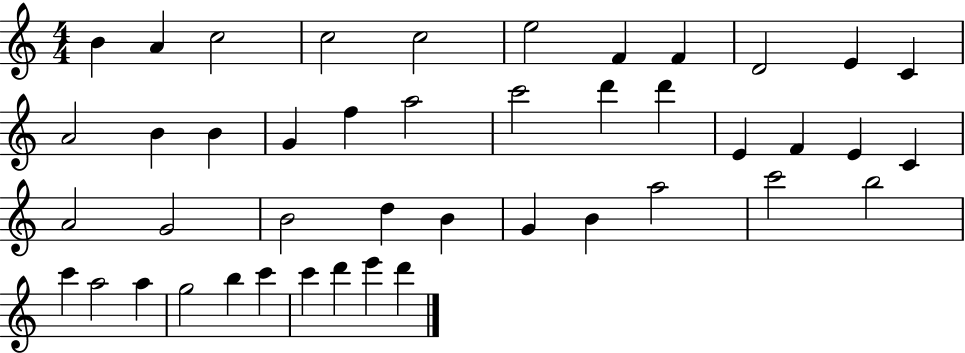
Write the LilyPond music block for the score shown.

{
  \clef treble
  \numericTimeSignature
  \time 4/4
  \key c \major
  b'4 a'4 c''2 | c''2 c''2 | e''2 f'4 f'4 | d'2 e'4 c'4 | \break a'2 b'4 b'4 | g'4 f''4 a''2 | c'''2 d'''4 d'''4 | e'4 f'4 e'4 c'4 | \break a'2 g'2 | b'2 d''4 b'4 | g'4 b'4 a''2 | c'''2 b''2 | \break c'''4 a''2 a''4 | g''2 b''4 c'''4 | c'''4 d'''4 e'''4 d'''4 | \bar "|."
}